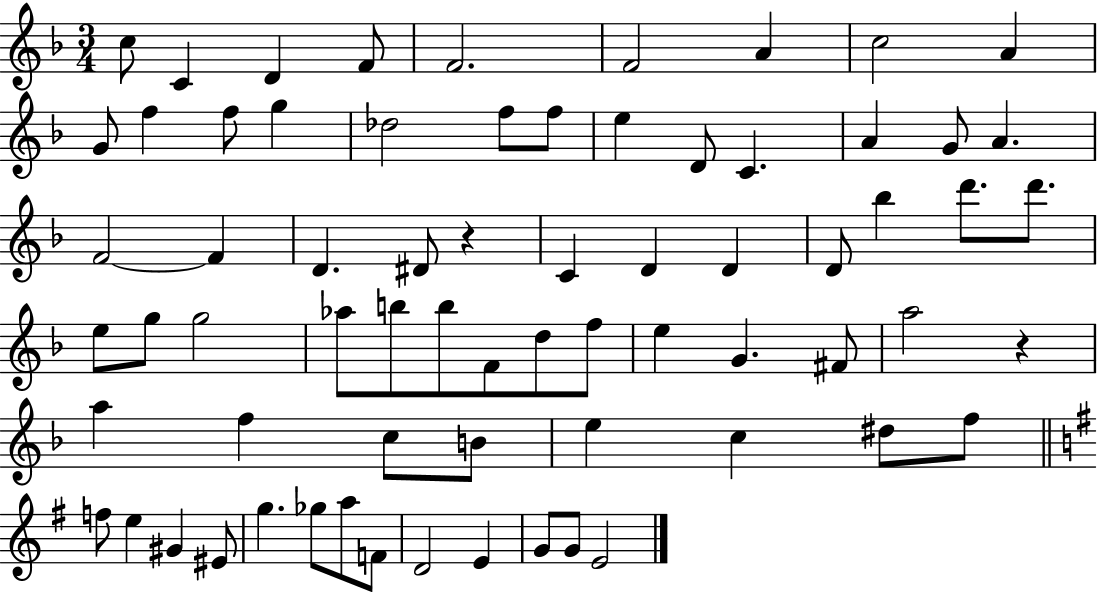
C5/e C4/q D4/q F4/e F4/h. F4/h A4/q C5/h A4/q G4/e F5/q F5/e G5/q Db5/h F5/e F5/e E5/q D4/e C4/q. A4/q G4/e A4/q. F4/h F4/q D4/q. D#4/e R/q C4/q D4/q D4/q D4/e Bb5/q D6/e. D6/e. E5/e G5/e G5/h Ab5/e B5/e B5/e F4/e D5/e F5/e E5/q G4/q. F#4/e A5/h R/q A5/q F5/q C5/e B4/e E5/q C5/q D#5/e F5/e F5/e E5/q G#4/q E#4/e G5/q. Gb5/e A5/e F4/e D4/h E4/q G4/e G4/e E4/h